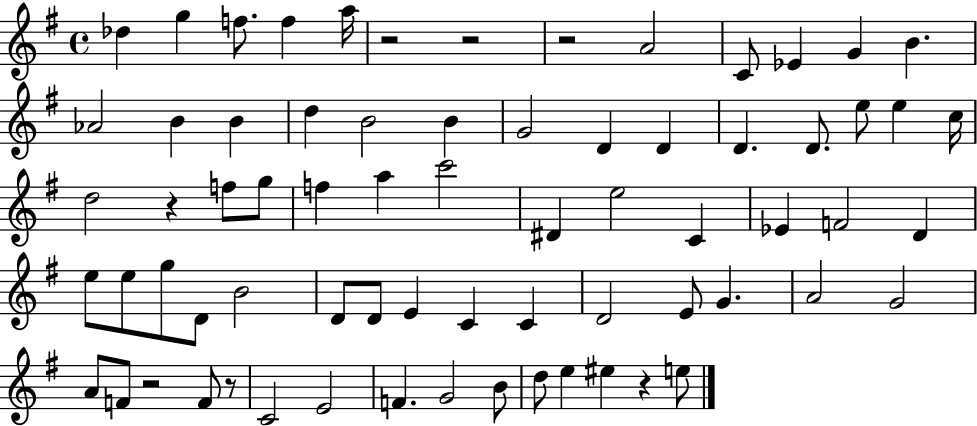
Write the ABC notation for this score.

X:1
T:
M:C
L:1/8
K:G
_d2 g2 =f3/2 =f2 a/2 | z4 z4 | z4 A4 | C _E2 G2 B3 |
_A4 B2 B2 | d2 B4 B2 | G4 D2 D2 | D3 D3/2 e e2 c/2 |
d4 z2 =f g | =f2 a2 c'4 | ^D2 e4 C2 | _E2 =F4 D2 |
e e g D B4 | D D E2 C2 C2 | D4 E G3 | A4 G4 |
A =F z4 =F z | C4 E4 | =F3 G4 B | d e2 ^e2 z2 =e |]